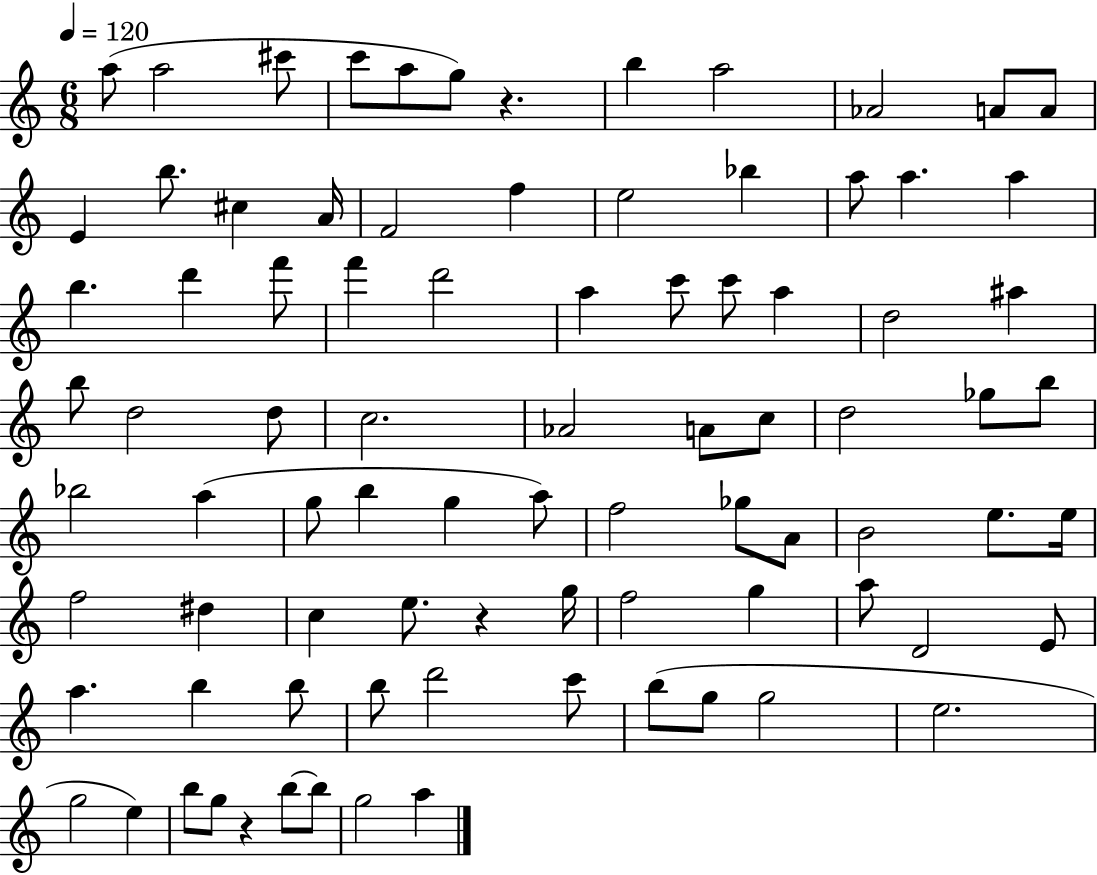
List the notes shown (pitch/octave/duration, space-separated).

A5/e A5/h C#6/e C6/e A5/e G5/e R/q. B5/q A5/h Ab4/h A4/e A4/e E4/q B5/e. C#5/q A4/s F4/h F5/q E5/h Bb5/q A5/e A5/q. A5/q B5/q. D6/q F6/e F6/q D6/h A5/q C6/e C6/e A5/q D5/h A#5/q B5/e D5/h D5/e C5/h. Ab4/h A4/e C5/e D5/h Gb5/e B5/e Bb5/h A5/q G5/e B5/q G5/q A5/e F5/h Gb5/e A4/e B4/h E5/e. E5/s F5/h D#5/q C5/q E5/e. R/q G5/s F5/h G5/q A5/e D4/h E4/e A5/q. B5/q B5/e B5/e D6/h C6/e B5/e G5/e G5/h E5/h. G5/h E5/q B5/e G5/e R/q B5/e B5/e G5/h A5/q